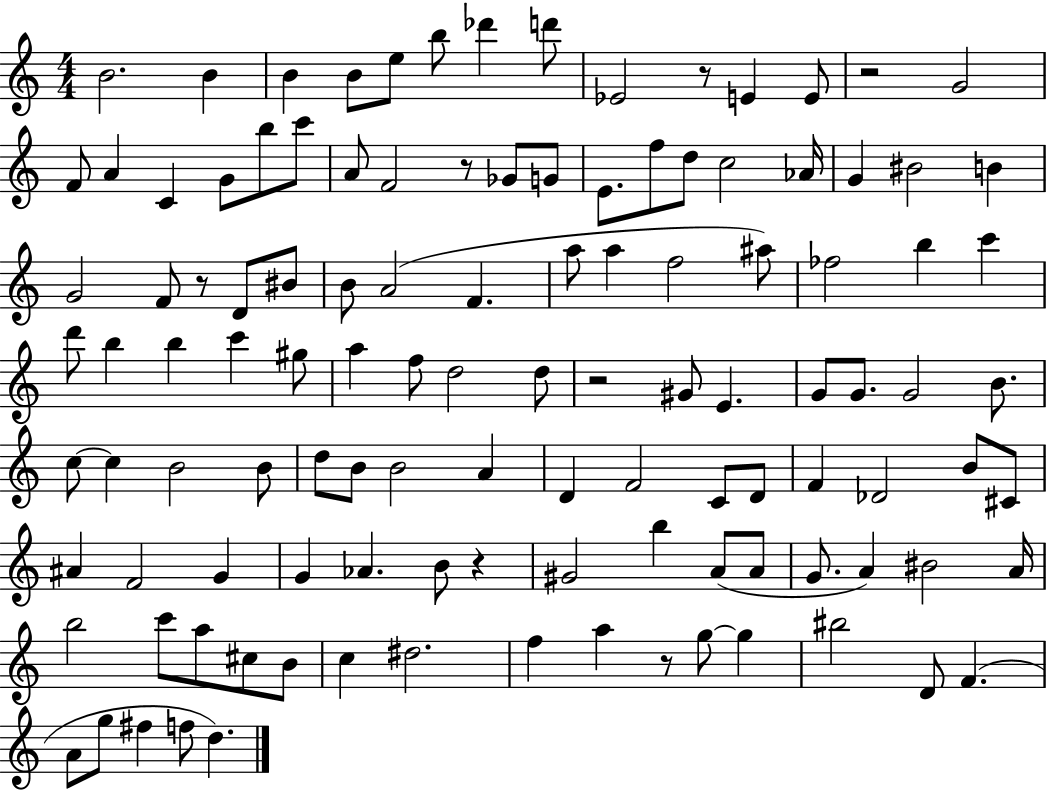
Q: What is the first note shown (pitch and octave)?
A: B4